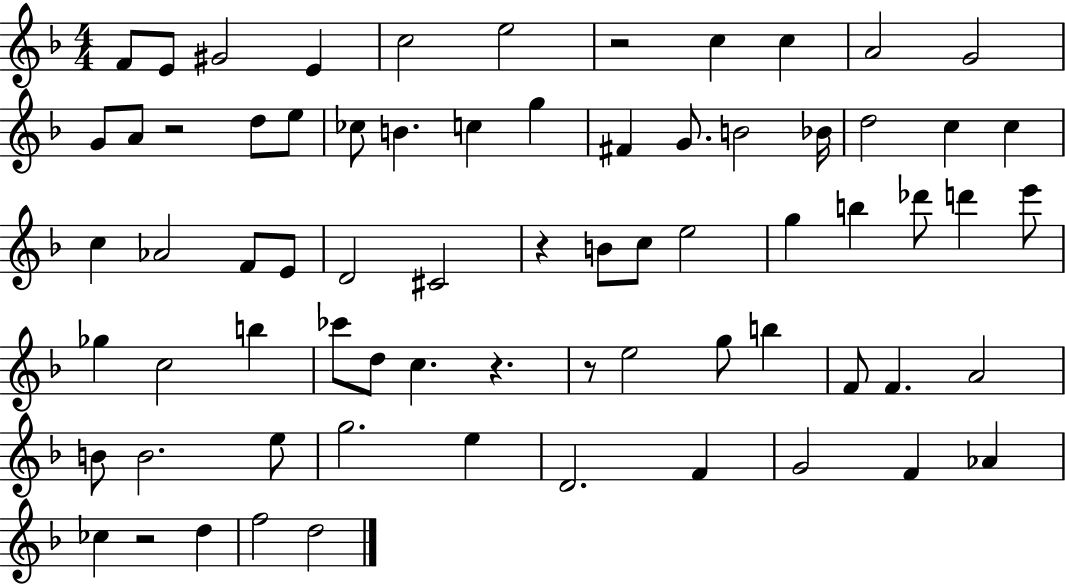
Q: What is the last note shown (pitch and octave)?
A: D5